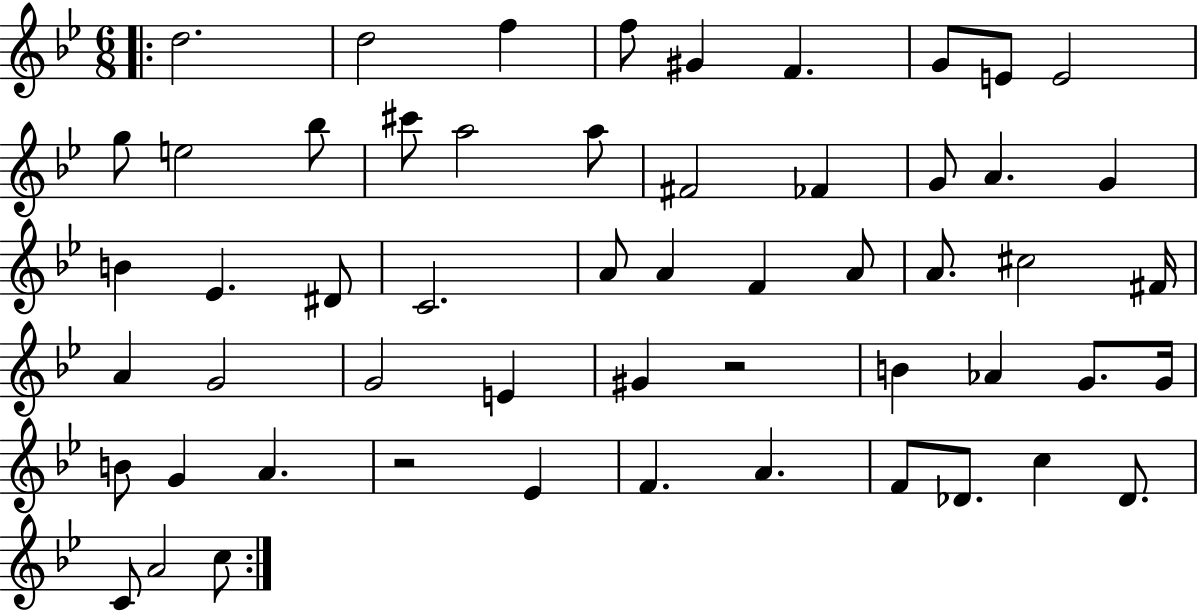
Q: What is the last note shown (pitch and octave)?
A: C5